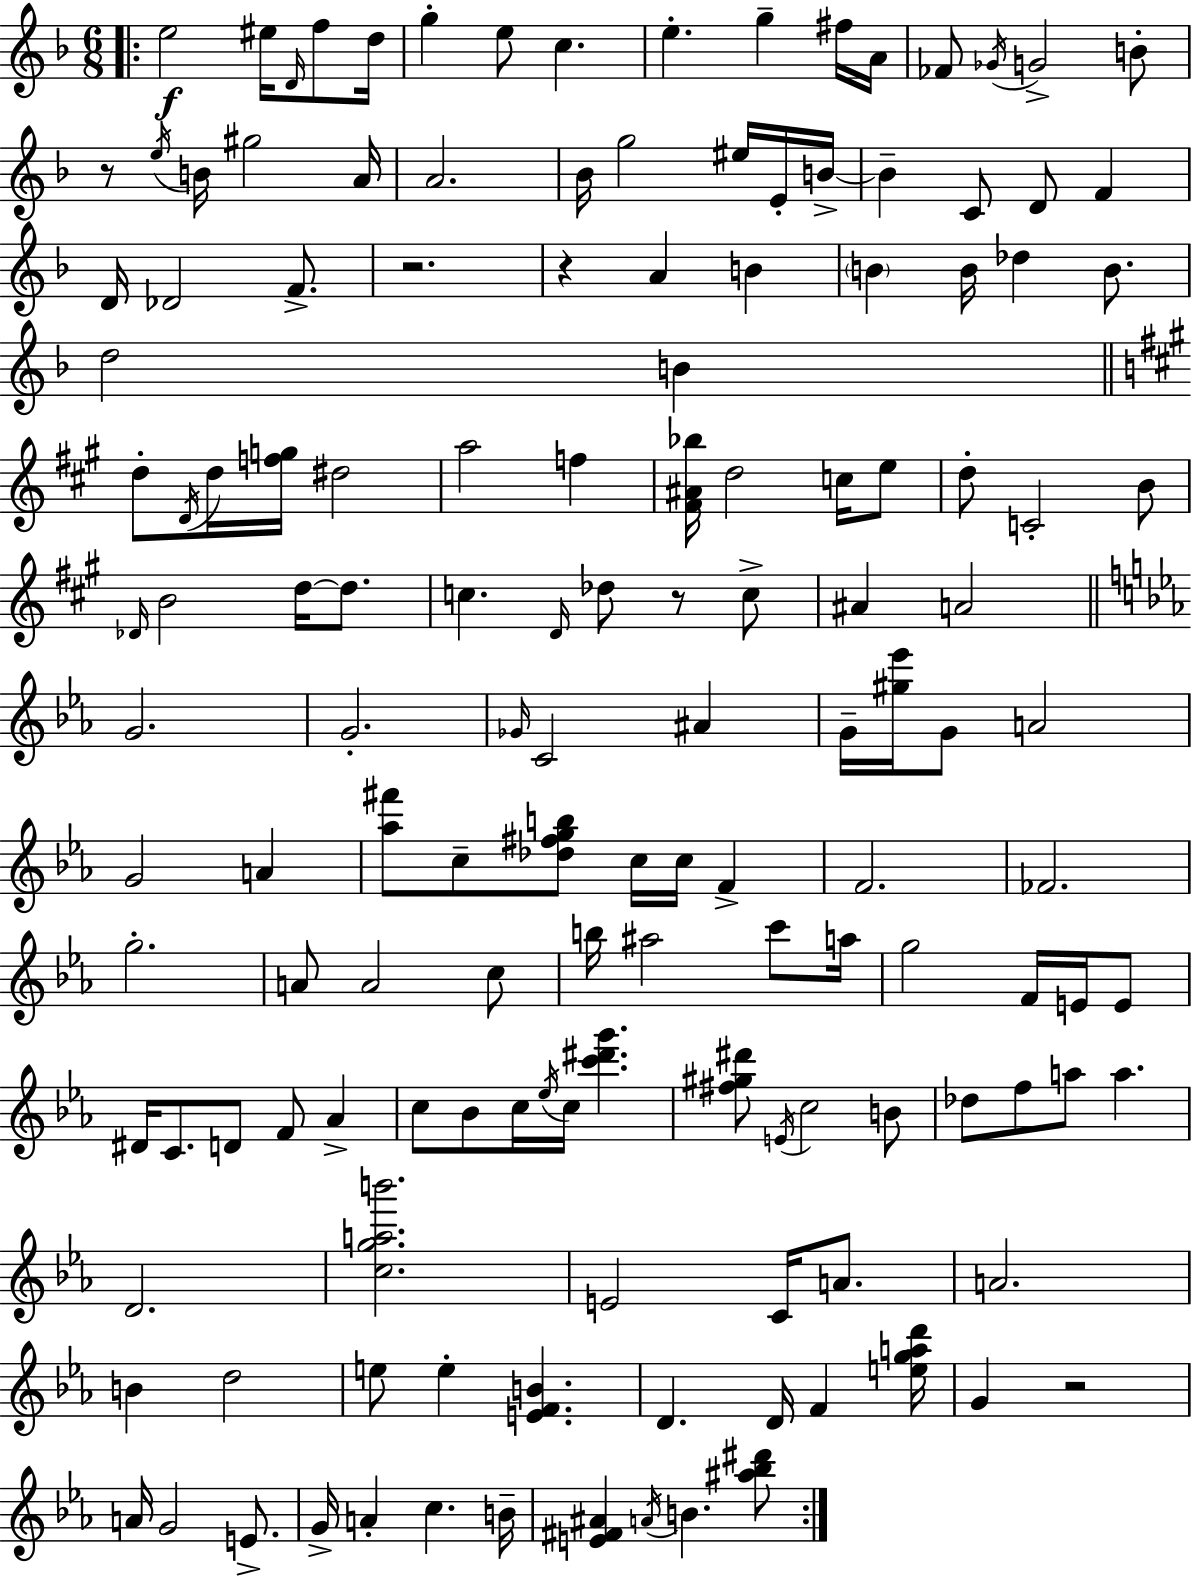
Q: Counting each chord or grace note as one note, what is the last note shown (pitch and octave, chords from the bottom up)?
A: [A#5,Bb5,D#6]